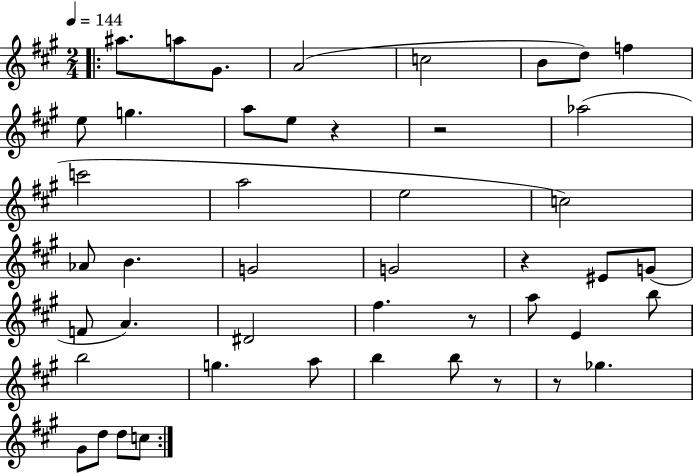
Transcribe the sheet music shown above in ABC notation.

X:1
T:
M:2/4
L:1/8
Q:1/4=144
K:A
|: ^a3/2 =a G3/2 | (A4 | =c4 | B d) =f2 |
e =g3 | a e z2 | z4 | (_a4 |
=c'4 | a4 | e4 | =c4) |
_A B3 | =G4 | =G4 | z2 ^E (=G |
=F A3) | ^D4 | f3 z | a E2 b |
b4 | =g3 a | b2 b z | z _g3 |
G d d =c :|